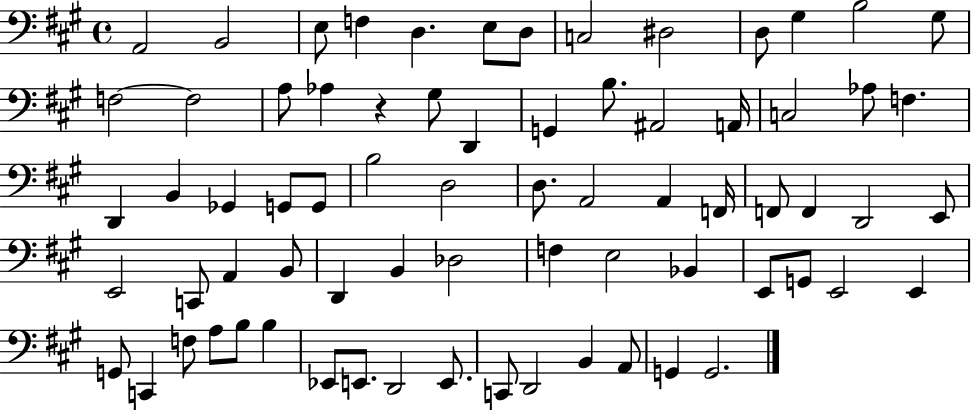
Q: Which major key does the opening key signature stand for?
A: A major